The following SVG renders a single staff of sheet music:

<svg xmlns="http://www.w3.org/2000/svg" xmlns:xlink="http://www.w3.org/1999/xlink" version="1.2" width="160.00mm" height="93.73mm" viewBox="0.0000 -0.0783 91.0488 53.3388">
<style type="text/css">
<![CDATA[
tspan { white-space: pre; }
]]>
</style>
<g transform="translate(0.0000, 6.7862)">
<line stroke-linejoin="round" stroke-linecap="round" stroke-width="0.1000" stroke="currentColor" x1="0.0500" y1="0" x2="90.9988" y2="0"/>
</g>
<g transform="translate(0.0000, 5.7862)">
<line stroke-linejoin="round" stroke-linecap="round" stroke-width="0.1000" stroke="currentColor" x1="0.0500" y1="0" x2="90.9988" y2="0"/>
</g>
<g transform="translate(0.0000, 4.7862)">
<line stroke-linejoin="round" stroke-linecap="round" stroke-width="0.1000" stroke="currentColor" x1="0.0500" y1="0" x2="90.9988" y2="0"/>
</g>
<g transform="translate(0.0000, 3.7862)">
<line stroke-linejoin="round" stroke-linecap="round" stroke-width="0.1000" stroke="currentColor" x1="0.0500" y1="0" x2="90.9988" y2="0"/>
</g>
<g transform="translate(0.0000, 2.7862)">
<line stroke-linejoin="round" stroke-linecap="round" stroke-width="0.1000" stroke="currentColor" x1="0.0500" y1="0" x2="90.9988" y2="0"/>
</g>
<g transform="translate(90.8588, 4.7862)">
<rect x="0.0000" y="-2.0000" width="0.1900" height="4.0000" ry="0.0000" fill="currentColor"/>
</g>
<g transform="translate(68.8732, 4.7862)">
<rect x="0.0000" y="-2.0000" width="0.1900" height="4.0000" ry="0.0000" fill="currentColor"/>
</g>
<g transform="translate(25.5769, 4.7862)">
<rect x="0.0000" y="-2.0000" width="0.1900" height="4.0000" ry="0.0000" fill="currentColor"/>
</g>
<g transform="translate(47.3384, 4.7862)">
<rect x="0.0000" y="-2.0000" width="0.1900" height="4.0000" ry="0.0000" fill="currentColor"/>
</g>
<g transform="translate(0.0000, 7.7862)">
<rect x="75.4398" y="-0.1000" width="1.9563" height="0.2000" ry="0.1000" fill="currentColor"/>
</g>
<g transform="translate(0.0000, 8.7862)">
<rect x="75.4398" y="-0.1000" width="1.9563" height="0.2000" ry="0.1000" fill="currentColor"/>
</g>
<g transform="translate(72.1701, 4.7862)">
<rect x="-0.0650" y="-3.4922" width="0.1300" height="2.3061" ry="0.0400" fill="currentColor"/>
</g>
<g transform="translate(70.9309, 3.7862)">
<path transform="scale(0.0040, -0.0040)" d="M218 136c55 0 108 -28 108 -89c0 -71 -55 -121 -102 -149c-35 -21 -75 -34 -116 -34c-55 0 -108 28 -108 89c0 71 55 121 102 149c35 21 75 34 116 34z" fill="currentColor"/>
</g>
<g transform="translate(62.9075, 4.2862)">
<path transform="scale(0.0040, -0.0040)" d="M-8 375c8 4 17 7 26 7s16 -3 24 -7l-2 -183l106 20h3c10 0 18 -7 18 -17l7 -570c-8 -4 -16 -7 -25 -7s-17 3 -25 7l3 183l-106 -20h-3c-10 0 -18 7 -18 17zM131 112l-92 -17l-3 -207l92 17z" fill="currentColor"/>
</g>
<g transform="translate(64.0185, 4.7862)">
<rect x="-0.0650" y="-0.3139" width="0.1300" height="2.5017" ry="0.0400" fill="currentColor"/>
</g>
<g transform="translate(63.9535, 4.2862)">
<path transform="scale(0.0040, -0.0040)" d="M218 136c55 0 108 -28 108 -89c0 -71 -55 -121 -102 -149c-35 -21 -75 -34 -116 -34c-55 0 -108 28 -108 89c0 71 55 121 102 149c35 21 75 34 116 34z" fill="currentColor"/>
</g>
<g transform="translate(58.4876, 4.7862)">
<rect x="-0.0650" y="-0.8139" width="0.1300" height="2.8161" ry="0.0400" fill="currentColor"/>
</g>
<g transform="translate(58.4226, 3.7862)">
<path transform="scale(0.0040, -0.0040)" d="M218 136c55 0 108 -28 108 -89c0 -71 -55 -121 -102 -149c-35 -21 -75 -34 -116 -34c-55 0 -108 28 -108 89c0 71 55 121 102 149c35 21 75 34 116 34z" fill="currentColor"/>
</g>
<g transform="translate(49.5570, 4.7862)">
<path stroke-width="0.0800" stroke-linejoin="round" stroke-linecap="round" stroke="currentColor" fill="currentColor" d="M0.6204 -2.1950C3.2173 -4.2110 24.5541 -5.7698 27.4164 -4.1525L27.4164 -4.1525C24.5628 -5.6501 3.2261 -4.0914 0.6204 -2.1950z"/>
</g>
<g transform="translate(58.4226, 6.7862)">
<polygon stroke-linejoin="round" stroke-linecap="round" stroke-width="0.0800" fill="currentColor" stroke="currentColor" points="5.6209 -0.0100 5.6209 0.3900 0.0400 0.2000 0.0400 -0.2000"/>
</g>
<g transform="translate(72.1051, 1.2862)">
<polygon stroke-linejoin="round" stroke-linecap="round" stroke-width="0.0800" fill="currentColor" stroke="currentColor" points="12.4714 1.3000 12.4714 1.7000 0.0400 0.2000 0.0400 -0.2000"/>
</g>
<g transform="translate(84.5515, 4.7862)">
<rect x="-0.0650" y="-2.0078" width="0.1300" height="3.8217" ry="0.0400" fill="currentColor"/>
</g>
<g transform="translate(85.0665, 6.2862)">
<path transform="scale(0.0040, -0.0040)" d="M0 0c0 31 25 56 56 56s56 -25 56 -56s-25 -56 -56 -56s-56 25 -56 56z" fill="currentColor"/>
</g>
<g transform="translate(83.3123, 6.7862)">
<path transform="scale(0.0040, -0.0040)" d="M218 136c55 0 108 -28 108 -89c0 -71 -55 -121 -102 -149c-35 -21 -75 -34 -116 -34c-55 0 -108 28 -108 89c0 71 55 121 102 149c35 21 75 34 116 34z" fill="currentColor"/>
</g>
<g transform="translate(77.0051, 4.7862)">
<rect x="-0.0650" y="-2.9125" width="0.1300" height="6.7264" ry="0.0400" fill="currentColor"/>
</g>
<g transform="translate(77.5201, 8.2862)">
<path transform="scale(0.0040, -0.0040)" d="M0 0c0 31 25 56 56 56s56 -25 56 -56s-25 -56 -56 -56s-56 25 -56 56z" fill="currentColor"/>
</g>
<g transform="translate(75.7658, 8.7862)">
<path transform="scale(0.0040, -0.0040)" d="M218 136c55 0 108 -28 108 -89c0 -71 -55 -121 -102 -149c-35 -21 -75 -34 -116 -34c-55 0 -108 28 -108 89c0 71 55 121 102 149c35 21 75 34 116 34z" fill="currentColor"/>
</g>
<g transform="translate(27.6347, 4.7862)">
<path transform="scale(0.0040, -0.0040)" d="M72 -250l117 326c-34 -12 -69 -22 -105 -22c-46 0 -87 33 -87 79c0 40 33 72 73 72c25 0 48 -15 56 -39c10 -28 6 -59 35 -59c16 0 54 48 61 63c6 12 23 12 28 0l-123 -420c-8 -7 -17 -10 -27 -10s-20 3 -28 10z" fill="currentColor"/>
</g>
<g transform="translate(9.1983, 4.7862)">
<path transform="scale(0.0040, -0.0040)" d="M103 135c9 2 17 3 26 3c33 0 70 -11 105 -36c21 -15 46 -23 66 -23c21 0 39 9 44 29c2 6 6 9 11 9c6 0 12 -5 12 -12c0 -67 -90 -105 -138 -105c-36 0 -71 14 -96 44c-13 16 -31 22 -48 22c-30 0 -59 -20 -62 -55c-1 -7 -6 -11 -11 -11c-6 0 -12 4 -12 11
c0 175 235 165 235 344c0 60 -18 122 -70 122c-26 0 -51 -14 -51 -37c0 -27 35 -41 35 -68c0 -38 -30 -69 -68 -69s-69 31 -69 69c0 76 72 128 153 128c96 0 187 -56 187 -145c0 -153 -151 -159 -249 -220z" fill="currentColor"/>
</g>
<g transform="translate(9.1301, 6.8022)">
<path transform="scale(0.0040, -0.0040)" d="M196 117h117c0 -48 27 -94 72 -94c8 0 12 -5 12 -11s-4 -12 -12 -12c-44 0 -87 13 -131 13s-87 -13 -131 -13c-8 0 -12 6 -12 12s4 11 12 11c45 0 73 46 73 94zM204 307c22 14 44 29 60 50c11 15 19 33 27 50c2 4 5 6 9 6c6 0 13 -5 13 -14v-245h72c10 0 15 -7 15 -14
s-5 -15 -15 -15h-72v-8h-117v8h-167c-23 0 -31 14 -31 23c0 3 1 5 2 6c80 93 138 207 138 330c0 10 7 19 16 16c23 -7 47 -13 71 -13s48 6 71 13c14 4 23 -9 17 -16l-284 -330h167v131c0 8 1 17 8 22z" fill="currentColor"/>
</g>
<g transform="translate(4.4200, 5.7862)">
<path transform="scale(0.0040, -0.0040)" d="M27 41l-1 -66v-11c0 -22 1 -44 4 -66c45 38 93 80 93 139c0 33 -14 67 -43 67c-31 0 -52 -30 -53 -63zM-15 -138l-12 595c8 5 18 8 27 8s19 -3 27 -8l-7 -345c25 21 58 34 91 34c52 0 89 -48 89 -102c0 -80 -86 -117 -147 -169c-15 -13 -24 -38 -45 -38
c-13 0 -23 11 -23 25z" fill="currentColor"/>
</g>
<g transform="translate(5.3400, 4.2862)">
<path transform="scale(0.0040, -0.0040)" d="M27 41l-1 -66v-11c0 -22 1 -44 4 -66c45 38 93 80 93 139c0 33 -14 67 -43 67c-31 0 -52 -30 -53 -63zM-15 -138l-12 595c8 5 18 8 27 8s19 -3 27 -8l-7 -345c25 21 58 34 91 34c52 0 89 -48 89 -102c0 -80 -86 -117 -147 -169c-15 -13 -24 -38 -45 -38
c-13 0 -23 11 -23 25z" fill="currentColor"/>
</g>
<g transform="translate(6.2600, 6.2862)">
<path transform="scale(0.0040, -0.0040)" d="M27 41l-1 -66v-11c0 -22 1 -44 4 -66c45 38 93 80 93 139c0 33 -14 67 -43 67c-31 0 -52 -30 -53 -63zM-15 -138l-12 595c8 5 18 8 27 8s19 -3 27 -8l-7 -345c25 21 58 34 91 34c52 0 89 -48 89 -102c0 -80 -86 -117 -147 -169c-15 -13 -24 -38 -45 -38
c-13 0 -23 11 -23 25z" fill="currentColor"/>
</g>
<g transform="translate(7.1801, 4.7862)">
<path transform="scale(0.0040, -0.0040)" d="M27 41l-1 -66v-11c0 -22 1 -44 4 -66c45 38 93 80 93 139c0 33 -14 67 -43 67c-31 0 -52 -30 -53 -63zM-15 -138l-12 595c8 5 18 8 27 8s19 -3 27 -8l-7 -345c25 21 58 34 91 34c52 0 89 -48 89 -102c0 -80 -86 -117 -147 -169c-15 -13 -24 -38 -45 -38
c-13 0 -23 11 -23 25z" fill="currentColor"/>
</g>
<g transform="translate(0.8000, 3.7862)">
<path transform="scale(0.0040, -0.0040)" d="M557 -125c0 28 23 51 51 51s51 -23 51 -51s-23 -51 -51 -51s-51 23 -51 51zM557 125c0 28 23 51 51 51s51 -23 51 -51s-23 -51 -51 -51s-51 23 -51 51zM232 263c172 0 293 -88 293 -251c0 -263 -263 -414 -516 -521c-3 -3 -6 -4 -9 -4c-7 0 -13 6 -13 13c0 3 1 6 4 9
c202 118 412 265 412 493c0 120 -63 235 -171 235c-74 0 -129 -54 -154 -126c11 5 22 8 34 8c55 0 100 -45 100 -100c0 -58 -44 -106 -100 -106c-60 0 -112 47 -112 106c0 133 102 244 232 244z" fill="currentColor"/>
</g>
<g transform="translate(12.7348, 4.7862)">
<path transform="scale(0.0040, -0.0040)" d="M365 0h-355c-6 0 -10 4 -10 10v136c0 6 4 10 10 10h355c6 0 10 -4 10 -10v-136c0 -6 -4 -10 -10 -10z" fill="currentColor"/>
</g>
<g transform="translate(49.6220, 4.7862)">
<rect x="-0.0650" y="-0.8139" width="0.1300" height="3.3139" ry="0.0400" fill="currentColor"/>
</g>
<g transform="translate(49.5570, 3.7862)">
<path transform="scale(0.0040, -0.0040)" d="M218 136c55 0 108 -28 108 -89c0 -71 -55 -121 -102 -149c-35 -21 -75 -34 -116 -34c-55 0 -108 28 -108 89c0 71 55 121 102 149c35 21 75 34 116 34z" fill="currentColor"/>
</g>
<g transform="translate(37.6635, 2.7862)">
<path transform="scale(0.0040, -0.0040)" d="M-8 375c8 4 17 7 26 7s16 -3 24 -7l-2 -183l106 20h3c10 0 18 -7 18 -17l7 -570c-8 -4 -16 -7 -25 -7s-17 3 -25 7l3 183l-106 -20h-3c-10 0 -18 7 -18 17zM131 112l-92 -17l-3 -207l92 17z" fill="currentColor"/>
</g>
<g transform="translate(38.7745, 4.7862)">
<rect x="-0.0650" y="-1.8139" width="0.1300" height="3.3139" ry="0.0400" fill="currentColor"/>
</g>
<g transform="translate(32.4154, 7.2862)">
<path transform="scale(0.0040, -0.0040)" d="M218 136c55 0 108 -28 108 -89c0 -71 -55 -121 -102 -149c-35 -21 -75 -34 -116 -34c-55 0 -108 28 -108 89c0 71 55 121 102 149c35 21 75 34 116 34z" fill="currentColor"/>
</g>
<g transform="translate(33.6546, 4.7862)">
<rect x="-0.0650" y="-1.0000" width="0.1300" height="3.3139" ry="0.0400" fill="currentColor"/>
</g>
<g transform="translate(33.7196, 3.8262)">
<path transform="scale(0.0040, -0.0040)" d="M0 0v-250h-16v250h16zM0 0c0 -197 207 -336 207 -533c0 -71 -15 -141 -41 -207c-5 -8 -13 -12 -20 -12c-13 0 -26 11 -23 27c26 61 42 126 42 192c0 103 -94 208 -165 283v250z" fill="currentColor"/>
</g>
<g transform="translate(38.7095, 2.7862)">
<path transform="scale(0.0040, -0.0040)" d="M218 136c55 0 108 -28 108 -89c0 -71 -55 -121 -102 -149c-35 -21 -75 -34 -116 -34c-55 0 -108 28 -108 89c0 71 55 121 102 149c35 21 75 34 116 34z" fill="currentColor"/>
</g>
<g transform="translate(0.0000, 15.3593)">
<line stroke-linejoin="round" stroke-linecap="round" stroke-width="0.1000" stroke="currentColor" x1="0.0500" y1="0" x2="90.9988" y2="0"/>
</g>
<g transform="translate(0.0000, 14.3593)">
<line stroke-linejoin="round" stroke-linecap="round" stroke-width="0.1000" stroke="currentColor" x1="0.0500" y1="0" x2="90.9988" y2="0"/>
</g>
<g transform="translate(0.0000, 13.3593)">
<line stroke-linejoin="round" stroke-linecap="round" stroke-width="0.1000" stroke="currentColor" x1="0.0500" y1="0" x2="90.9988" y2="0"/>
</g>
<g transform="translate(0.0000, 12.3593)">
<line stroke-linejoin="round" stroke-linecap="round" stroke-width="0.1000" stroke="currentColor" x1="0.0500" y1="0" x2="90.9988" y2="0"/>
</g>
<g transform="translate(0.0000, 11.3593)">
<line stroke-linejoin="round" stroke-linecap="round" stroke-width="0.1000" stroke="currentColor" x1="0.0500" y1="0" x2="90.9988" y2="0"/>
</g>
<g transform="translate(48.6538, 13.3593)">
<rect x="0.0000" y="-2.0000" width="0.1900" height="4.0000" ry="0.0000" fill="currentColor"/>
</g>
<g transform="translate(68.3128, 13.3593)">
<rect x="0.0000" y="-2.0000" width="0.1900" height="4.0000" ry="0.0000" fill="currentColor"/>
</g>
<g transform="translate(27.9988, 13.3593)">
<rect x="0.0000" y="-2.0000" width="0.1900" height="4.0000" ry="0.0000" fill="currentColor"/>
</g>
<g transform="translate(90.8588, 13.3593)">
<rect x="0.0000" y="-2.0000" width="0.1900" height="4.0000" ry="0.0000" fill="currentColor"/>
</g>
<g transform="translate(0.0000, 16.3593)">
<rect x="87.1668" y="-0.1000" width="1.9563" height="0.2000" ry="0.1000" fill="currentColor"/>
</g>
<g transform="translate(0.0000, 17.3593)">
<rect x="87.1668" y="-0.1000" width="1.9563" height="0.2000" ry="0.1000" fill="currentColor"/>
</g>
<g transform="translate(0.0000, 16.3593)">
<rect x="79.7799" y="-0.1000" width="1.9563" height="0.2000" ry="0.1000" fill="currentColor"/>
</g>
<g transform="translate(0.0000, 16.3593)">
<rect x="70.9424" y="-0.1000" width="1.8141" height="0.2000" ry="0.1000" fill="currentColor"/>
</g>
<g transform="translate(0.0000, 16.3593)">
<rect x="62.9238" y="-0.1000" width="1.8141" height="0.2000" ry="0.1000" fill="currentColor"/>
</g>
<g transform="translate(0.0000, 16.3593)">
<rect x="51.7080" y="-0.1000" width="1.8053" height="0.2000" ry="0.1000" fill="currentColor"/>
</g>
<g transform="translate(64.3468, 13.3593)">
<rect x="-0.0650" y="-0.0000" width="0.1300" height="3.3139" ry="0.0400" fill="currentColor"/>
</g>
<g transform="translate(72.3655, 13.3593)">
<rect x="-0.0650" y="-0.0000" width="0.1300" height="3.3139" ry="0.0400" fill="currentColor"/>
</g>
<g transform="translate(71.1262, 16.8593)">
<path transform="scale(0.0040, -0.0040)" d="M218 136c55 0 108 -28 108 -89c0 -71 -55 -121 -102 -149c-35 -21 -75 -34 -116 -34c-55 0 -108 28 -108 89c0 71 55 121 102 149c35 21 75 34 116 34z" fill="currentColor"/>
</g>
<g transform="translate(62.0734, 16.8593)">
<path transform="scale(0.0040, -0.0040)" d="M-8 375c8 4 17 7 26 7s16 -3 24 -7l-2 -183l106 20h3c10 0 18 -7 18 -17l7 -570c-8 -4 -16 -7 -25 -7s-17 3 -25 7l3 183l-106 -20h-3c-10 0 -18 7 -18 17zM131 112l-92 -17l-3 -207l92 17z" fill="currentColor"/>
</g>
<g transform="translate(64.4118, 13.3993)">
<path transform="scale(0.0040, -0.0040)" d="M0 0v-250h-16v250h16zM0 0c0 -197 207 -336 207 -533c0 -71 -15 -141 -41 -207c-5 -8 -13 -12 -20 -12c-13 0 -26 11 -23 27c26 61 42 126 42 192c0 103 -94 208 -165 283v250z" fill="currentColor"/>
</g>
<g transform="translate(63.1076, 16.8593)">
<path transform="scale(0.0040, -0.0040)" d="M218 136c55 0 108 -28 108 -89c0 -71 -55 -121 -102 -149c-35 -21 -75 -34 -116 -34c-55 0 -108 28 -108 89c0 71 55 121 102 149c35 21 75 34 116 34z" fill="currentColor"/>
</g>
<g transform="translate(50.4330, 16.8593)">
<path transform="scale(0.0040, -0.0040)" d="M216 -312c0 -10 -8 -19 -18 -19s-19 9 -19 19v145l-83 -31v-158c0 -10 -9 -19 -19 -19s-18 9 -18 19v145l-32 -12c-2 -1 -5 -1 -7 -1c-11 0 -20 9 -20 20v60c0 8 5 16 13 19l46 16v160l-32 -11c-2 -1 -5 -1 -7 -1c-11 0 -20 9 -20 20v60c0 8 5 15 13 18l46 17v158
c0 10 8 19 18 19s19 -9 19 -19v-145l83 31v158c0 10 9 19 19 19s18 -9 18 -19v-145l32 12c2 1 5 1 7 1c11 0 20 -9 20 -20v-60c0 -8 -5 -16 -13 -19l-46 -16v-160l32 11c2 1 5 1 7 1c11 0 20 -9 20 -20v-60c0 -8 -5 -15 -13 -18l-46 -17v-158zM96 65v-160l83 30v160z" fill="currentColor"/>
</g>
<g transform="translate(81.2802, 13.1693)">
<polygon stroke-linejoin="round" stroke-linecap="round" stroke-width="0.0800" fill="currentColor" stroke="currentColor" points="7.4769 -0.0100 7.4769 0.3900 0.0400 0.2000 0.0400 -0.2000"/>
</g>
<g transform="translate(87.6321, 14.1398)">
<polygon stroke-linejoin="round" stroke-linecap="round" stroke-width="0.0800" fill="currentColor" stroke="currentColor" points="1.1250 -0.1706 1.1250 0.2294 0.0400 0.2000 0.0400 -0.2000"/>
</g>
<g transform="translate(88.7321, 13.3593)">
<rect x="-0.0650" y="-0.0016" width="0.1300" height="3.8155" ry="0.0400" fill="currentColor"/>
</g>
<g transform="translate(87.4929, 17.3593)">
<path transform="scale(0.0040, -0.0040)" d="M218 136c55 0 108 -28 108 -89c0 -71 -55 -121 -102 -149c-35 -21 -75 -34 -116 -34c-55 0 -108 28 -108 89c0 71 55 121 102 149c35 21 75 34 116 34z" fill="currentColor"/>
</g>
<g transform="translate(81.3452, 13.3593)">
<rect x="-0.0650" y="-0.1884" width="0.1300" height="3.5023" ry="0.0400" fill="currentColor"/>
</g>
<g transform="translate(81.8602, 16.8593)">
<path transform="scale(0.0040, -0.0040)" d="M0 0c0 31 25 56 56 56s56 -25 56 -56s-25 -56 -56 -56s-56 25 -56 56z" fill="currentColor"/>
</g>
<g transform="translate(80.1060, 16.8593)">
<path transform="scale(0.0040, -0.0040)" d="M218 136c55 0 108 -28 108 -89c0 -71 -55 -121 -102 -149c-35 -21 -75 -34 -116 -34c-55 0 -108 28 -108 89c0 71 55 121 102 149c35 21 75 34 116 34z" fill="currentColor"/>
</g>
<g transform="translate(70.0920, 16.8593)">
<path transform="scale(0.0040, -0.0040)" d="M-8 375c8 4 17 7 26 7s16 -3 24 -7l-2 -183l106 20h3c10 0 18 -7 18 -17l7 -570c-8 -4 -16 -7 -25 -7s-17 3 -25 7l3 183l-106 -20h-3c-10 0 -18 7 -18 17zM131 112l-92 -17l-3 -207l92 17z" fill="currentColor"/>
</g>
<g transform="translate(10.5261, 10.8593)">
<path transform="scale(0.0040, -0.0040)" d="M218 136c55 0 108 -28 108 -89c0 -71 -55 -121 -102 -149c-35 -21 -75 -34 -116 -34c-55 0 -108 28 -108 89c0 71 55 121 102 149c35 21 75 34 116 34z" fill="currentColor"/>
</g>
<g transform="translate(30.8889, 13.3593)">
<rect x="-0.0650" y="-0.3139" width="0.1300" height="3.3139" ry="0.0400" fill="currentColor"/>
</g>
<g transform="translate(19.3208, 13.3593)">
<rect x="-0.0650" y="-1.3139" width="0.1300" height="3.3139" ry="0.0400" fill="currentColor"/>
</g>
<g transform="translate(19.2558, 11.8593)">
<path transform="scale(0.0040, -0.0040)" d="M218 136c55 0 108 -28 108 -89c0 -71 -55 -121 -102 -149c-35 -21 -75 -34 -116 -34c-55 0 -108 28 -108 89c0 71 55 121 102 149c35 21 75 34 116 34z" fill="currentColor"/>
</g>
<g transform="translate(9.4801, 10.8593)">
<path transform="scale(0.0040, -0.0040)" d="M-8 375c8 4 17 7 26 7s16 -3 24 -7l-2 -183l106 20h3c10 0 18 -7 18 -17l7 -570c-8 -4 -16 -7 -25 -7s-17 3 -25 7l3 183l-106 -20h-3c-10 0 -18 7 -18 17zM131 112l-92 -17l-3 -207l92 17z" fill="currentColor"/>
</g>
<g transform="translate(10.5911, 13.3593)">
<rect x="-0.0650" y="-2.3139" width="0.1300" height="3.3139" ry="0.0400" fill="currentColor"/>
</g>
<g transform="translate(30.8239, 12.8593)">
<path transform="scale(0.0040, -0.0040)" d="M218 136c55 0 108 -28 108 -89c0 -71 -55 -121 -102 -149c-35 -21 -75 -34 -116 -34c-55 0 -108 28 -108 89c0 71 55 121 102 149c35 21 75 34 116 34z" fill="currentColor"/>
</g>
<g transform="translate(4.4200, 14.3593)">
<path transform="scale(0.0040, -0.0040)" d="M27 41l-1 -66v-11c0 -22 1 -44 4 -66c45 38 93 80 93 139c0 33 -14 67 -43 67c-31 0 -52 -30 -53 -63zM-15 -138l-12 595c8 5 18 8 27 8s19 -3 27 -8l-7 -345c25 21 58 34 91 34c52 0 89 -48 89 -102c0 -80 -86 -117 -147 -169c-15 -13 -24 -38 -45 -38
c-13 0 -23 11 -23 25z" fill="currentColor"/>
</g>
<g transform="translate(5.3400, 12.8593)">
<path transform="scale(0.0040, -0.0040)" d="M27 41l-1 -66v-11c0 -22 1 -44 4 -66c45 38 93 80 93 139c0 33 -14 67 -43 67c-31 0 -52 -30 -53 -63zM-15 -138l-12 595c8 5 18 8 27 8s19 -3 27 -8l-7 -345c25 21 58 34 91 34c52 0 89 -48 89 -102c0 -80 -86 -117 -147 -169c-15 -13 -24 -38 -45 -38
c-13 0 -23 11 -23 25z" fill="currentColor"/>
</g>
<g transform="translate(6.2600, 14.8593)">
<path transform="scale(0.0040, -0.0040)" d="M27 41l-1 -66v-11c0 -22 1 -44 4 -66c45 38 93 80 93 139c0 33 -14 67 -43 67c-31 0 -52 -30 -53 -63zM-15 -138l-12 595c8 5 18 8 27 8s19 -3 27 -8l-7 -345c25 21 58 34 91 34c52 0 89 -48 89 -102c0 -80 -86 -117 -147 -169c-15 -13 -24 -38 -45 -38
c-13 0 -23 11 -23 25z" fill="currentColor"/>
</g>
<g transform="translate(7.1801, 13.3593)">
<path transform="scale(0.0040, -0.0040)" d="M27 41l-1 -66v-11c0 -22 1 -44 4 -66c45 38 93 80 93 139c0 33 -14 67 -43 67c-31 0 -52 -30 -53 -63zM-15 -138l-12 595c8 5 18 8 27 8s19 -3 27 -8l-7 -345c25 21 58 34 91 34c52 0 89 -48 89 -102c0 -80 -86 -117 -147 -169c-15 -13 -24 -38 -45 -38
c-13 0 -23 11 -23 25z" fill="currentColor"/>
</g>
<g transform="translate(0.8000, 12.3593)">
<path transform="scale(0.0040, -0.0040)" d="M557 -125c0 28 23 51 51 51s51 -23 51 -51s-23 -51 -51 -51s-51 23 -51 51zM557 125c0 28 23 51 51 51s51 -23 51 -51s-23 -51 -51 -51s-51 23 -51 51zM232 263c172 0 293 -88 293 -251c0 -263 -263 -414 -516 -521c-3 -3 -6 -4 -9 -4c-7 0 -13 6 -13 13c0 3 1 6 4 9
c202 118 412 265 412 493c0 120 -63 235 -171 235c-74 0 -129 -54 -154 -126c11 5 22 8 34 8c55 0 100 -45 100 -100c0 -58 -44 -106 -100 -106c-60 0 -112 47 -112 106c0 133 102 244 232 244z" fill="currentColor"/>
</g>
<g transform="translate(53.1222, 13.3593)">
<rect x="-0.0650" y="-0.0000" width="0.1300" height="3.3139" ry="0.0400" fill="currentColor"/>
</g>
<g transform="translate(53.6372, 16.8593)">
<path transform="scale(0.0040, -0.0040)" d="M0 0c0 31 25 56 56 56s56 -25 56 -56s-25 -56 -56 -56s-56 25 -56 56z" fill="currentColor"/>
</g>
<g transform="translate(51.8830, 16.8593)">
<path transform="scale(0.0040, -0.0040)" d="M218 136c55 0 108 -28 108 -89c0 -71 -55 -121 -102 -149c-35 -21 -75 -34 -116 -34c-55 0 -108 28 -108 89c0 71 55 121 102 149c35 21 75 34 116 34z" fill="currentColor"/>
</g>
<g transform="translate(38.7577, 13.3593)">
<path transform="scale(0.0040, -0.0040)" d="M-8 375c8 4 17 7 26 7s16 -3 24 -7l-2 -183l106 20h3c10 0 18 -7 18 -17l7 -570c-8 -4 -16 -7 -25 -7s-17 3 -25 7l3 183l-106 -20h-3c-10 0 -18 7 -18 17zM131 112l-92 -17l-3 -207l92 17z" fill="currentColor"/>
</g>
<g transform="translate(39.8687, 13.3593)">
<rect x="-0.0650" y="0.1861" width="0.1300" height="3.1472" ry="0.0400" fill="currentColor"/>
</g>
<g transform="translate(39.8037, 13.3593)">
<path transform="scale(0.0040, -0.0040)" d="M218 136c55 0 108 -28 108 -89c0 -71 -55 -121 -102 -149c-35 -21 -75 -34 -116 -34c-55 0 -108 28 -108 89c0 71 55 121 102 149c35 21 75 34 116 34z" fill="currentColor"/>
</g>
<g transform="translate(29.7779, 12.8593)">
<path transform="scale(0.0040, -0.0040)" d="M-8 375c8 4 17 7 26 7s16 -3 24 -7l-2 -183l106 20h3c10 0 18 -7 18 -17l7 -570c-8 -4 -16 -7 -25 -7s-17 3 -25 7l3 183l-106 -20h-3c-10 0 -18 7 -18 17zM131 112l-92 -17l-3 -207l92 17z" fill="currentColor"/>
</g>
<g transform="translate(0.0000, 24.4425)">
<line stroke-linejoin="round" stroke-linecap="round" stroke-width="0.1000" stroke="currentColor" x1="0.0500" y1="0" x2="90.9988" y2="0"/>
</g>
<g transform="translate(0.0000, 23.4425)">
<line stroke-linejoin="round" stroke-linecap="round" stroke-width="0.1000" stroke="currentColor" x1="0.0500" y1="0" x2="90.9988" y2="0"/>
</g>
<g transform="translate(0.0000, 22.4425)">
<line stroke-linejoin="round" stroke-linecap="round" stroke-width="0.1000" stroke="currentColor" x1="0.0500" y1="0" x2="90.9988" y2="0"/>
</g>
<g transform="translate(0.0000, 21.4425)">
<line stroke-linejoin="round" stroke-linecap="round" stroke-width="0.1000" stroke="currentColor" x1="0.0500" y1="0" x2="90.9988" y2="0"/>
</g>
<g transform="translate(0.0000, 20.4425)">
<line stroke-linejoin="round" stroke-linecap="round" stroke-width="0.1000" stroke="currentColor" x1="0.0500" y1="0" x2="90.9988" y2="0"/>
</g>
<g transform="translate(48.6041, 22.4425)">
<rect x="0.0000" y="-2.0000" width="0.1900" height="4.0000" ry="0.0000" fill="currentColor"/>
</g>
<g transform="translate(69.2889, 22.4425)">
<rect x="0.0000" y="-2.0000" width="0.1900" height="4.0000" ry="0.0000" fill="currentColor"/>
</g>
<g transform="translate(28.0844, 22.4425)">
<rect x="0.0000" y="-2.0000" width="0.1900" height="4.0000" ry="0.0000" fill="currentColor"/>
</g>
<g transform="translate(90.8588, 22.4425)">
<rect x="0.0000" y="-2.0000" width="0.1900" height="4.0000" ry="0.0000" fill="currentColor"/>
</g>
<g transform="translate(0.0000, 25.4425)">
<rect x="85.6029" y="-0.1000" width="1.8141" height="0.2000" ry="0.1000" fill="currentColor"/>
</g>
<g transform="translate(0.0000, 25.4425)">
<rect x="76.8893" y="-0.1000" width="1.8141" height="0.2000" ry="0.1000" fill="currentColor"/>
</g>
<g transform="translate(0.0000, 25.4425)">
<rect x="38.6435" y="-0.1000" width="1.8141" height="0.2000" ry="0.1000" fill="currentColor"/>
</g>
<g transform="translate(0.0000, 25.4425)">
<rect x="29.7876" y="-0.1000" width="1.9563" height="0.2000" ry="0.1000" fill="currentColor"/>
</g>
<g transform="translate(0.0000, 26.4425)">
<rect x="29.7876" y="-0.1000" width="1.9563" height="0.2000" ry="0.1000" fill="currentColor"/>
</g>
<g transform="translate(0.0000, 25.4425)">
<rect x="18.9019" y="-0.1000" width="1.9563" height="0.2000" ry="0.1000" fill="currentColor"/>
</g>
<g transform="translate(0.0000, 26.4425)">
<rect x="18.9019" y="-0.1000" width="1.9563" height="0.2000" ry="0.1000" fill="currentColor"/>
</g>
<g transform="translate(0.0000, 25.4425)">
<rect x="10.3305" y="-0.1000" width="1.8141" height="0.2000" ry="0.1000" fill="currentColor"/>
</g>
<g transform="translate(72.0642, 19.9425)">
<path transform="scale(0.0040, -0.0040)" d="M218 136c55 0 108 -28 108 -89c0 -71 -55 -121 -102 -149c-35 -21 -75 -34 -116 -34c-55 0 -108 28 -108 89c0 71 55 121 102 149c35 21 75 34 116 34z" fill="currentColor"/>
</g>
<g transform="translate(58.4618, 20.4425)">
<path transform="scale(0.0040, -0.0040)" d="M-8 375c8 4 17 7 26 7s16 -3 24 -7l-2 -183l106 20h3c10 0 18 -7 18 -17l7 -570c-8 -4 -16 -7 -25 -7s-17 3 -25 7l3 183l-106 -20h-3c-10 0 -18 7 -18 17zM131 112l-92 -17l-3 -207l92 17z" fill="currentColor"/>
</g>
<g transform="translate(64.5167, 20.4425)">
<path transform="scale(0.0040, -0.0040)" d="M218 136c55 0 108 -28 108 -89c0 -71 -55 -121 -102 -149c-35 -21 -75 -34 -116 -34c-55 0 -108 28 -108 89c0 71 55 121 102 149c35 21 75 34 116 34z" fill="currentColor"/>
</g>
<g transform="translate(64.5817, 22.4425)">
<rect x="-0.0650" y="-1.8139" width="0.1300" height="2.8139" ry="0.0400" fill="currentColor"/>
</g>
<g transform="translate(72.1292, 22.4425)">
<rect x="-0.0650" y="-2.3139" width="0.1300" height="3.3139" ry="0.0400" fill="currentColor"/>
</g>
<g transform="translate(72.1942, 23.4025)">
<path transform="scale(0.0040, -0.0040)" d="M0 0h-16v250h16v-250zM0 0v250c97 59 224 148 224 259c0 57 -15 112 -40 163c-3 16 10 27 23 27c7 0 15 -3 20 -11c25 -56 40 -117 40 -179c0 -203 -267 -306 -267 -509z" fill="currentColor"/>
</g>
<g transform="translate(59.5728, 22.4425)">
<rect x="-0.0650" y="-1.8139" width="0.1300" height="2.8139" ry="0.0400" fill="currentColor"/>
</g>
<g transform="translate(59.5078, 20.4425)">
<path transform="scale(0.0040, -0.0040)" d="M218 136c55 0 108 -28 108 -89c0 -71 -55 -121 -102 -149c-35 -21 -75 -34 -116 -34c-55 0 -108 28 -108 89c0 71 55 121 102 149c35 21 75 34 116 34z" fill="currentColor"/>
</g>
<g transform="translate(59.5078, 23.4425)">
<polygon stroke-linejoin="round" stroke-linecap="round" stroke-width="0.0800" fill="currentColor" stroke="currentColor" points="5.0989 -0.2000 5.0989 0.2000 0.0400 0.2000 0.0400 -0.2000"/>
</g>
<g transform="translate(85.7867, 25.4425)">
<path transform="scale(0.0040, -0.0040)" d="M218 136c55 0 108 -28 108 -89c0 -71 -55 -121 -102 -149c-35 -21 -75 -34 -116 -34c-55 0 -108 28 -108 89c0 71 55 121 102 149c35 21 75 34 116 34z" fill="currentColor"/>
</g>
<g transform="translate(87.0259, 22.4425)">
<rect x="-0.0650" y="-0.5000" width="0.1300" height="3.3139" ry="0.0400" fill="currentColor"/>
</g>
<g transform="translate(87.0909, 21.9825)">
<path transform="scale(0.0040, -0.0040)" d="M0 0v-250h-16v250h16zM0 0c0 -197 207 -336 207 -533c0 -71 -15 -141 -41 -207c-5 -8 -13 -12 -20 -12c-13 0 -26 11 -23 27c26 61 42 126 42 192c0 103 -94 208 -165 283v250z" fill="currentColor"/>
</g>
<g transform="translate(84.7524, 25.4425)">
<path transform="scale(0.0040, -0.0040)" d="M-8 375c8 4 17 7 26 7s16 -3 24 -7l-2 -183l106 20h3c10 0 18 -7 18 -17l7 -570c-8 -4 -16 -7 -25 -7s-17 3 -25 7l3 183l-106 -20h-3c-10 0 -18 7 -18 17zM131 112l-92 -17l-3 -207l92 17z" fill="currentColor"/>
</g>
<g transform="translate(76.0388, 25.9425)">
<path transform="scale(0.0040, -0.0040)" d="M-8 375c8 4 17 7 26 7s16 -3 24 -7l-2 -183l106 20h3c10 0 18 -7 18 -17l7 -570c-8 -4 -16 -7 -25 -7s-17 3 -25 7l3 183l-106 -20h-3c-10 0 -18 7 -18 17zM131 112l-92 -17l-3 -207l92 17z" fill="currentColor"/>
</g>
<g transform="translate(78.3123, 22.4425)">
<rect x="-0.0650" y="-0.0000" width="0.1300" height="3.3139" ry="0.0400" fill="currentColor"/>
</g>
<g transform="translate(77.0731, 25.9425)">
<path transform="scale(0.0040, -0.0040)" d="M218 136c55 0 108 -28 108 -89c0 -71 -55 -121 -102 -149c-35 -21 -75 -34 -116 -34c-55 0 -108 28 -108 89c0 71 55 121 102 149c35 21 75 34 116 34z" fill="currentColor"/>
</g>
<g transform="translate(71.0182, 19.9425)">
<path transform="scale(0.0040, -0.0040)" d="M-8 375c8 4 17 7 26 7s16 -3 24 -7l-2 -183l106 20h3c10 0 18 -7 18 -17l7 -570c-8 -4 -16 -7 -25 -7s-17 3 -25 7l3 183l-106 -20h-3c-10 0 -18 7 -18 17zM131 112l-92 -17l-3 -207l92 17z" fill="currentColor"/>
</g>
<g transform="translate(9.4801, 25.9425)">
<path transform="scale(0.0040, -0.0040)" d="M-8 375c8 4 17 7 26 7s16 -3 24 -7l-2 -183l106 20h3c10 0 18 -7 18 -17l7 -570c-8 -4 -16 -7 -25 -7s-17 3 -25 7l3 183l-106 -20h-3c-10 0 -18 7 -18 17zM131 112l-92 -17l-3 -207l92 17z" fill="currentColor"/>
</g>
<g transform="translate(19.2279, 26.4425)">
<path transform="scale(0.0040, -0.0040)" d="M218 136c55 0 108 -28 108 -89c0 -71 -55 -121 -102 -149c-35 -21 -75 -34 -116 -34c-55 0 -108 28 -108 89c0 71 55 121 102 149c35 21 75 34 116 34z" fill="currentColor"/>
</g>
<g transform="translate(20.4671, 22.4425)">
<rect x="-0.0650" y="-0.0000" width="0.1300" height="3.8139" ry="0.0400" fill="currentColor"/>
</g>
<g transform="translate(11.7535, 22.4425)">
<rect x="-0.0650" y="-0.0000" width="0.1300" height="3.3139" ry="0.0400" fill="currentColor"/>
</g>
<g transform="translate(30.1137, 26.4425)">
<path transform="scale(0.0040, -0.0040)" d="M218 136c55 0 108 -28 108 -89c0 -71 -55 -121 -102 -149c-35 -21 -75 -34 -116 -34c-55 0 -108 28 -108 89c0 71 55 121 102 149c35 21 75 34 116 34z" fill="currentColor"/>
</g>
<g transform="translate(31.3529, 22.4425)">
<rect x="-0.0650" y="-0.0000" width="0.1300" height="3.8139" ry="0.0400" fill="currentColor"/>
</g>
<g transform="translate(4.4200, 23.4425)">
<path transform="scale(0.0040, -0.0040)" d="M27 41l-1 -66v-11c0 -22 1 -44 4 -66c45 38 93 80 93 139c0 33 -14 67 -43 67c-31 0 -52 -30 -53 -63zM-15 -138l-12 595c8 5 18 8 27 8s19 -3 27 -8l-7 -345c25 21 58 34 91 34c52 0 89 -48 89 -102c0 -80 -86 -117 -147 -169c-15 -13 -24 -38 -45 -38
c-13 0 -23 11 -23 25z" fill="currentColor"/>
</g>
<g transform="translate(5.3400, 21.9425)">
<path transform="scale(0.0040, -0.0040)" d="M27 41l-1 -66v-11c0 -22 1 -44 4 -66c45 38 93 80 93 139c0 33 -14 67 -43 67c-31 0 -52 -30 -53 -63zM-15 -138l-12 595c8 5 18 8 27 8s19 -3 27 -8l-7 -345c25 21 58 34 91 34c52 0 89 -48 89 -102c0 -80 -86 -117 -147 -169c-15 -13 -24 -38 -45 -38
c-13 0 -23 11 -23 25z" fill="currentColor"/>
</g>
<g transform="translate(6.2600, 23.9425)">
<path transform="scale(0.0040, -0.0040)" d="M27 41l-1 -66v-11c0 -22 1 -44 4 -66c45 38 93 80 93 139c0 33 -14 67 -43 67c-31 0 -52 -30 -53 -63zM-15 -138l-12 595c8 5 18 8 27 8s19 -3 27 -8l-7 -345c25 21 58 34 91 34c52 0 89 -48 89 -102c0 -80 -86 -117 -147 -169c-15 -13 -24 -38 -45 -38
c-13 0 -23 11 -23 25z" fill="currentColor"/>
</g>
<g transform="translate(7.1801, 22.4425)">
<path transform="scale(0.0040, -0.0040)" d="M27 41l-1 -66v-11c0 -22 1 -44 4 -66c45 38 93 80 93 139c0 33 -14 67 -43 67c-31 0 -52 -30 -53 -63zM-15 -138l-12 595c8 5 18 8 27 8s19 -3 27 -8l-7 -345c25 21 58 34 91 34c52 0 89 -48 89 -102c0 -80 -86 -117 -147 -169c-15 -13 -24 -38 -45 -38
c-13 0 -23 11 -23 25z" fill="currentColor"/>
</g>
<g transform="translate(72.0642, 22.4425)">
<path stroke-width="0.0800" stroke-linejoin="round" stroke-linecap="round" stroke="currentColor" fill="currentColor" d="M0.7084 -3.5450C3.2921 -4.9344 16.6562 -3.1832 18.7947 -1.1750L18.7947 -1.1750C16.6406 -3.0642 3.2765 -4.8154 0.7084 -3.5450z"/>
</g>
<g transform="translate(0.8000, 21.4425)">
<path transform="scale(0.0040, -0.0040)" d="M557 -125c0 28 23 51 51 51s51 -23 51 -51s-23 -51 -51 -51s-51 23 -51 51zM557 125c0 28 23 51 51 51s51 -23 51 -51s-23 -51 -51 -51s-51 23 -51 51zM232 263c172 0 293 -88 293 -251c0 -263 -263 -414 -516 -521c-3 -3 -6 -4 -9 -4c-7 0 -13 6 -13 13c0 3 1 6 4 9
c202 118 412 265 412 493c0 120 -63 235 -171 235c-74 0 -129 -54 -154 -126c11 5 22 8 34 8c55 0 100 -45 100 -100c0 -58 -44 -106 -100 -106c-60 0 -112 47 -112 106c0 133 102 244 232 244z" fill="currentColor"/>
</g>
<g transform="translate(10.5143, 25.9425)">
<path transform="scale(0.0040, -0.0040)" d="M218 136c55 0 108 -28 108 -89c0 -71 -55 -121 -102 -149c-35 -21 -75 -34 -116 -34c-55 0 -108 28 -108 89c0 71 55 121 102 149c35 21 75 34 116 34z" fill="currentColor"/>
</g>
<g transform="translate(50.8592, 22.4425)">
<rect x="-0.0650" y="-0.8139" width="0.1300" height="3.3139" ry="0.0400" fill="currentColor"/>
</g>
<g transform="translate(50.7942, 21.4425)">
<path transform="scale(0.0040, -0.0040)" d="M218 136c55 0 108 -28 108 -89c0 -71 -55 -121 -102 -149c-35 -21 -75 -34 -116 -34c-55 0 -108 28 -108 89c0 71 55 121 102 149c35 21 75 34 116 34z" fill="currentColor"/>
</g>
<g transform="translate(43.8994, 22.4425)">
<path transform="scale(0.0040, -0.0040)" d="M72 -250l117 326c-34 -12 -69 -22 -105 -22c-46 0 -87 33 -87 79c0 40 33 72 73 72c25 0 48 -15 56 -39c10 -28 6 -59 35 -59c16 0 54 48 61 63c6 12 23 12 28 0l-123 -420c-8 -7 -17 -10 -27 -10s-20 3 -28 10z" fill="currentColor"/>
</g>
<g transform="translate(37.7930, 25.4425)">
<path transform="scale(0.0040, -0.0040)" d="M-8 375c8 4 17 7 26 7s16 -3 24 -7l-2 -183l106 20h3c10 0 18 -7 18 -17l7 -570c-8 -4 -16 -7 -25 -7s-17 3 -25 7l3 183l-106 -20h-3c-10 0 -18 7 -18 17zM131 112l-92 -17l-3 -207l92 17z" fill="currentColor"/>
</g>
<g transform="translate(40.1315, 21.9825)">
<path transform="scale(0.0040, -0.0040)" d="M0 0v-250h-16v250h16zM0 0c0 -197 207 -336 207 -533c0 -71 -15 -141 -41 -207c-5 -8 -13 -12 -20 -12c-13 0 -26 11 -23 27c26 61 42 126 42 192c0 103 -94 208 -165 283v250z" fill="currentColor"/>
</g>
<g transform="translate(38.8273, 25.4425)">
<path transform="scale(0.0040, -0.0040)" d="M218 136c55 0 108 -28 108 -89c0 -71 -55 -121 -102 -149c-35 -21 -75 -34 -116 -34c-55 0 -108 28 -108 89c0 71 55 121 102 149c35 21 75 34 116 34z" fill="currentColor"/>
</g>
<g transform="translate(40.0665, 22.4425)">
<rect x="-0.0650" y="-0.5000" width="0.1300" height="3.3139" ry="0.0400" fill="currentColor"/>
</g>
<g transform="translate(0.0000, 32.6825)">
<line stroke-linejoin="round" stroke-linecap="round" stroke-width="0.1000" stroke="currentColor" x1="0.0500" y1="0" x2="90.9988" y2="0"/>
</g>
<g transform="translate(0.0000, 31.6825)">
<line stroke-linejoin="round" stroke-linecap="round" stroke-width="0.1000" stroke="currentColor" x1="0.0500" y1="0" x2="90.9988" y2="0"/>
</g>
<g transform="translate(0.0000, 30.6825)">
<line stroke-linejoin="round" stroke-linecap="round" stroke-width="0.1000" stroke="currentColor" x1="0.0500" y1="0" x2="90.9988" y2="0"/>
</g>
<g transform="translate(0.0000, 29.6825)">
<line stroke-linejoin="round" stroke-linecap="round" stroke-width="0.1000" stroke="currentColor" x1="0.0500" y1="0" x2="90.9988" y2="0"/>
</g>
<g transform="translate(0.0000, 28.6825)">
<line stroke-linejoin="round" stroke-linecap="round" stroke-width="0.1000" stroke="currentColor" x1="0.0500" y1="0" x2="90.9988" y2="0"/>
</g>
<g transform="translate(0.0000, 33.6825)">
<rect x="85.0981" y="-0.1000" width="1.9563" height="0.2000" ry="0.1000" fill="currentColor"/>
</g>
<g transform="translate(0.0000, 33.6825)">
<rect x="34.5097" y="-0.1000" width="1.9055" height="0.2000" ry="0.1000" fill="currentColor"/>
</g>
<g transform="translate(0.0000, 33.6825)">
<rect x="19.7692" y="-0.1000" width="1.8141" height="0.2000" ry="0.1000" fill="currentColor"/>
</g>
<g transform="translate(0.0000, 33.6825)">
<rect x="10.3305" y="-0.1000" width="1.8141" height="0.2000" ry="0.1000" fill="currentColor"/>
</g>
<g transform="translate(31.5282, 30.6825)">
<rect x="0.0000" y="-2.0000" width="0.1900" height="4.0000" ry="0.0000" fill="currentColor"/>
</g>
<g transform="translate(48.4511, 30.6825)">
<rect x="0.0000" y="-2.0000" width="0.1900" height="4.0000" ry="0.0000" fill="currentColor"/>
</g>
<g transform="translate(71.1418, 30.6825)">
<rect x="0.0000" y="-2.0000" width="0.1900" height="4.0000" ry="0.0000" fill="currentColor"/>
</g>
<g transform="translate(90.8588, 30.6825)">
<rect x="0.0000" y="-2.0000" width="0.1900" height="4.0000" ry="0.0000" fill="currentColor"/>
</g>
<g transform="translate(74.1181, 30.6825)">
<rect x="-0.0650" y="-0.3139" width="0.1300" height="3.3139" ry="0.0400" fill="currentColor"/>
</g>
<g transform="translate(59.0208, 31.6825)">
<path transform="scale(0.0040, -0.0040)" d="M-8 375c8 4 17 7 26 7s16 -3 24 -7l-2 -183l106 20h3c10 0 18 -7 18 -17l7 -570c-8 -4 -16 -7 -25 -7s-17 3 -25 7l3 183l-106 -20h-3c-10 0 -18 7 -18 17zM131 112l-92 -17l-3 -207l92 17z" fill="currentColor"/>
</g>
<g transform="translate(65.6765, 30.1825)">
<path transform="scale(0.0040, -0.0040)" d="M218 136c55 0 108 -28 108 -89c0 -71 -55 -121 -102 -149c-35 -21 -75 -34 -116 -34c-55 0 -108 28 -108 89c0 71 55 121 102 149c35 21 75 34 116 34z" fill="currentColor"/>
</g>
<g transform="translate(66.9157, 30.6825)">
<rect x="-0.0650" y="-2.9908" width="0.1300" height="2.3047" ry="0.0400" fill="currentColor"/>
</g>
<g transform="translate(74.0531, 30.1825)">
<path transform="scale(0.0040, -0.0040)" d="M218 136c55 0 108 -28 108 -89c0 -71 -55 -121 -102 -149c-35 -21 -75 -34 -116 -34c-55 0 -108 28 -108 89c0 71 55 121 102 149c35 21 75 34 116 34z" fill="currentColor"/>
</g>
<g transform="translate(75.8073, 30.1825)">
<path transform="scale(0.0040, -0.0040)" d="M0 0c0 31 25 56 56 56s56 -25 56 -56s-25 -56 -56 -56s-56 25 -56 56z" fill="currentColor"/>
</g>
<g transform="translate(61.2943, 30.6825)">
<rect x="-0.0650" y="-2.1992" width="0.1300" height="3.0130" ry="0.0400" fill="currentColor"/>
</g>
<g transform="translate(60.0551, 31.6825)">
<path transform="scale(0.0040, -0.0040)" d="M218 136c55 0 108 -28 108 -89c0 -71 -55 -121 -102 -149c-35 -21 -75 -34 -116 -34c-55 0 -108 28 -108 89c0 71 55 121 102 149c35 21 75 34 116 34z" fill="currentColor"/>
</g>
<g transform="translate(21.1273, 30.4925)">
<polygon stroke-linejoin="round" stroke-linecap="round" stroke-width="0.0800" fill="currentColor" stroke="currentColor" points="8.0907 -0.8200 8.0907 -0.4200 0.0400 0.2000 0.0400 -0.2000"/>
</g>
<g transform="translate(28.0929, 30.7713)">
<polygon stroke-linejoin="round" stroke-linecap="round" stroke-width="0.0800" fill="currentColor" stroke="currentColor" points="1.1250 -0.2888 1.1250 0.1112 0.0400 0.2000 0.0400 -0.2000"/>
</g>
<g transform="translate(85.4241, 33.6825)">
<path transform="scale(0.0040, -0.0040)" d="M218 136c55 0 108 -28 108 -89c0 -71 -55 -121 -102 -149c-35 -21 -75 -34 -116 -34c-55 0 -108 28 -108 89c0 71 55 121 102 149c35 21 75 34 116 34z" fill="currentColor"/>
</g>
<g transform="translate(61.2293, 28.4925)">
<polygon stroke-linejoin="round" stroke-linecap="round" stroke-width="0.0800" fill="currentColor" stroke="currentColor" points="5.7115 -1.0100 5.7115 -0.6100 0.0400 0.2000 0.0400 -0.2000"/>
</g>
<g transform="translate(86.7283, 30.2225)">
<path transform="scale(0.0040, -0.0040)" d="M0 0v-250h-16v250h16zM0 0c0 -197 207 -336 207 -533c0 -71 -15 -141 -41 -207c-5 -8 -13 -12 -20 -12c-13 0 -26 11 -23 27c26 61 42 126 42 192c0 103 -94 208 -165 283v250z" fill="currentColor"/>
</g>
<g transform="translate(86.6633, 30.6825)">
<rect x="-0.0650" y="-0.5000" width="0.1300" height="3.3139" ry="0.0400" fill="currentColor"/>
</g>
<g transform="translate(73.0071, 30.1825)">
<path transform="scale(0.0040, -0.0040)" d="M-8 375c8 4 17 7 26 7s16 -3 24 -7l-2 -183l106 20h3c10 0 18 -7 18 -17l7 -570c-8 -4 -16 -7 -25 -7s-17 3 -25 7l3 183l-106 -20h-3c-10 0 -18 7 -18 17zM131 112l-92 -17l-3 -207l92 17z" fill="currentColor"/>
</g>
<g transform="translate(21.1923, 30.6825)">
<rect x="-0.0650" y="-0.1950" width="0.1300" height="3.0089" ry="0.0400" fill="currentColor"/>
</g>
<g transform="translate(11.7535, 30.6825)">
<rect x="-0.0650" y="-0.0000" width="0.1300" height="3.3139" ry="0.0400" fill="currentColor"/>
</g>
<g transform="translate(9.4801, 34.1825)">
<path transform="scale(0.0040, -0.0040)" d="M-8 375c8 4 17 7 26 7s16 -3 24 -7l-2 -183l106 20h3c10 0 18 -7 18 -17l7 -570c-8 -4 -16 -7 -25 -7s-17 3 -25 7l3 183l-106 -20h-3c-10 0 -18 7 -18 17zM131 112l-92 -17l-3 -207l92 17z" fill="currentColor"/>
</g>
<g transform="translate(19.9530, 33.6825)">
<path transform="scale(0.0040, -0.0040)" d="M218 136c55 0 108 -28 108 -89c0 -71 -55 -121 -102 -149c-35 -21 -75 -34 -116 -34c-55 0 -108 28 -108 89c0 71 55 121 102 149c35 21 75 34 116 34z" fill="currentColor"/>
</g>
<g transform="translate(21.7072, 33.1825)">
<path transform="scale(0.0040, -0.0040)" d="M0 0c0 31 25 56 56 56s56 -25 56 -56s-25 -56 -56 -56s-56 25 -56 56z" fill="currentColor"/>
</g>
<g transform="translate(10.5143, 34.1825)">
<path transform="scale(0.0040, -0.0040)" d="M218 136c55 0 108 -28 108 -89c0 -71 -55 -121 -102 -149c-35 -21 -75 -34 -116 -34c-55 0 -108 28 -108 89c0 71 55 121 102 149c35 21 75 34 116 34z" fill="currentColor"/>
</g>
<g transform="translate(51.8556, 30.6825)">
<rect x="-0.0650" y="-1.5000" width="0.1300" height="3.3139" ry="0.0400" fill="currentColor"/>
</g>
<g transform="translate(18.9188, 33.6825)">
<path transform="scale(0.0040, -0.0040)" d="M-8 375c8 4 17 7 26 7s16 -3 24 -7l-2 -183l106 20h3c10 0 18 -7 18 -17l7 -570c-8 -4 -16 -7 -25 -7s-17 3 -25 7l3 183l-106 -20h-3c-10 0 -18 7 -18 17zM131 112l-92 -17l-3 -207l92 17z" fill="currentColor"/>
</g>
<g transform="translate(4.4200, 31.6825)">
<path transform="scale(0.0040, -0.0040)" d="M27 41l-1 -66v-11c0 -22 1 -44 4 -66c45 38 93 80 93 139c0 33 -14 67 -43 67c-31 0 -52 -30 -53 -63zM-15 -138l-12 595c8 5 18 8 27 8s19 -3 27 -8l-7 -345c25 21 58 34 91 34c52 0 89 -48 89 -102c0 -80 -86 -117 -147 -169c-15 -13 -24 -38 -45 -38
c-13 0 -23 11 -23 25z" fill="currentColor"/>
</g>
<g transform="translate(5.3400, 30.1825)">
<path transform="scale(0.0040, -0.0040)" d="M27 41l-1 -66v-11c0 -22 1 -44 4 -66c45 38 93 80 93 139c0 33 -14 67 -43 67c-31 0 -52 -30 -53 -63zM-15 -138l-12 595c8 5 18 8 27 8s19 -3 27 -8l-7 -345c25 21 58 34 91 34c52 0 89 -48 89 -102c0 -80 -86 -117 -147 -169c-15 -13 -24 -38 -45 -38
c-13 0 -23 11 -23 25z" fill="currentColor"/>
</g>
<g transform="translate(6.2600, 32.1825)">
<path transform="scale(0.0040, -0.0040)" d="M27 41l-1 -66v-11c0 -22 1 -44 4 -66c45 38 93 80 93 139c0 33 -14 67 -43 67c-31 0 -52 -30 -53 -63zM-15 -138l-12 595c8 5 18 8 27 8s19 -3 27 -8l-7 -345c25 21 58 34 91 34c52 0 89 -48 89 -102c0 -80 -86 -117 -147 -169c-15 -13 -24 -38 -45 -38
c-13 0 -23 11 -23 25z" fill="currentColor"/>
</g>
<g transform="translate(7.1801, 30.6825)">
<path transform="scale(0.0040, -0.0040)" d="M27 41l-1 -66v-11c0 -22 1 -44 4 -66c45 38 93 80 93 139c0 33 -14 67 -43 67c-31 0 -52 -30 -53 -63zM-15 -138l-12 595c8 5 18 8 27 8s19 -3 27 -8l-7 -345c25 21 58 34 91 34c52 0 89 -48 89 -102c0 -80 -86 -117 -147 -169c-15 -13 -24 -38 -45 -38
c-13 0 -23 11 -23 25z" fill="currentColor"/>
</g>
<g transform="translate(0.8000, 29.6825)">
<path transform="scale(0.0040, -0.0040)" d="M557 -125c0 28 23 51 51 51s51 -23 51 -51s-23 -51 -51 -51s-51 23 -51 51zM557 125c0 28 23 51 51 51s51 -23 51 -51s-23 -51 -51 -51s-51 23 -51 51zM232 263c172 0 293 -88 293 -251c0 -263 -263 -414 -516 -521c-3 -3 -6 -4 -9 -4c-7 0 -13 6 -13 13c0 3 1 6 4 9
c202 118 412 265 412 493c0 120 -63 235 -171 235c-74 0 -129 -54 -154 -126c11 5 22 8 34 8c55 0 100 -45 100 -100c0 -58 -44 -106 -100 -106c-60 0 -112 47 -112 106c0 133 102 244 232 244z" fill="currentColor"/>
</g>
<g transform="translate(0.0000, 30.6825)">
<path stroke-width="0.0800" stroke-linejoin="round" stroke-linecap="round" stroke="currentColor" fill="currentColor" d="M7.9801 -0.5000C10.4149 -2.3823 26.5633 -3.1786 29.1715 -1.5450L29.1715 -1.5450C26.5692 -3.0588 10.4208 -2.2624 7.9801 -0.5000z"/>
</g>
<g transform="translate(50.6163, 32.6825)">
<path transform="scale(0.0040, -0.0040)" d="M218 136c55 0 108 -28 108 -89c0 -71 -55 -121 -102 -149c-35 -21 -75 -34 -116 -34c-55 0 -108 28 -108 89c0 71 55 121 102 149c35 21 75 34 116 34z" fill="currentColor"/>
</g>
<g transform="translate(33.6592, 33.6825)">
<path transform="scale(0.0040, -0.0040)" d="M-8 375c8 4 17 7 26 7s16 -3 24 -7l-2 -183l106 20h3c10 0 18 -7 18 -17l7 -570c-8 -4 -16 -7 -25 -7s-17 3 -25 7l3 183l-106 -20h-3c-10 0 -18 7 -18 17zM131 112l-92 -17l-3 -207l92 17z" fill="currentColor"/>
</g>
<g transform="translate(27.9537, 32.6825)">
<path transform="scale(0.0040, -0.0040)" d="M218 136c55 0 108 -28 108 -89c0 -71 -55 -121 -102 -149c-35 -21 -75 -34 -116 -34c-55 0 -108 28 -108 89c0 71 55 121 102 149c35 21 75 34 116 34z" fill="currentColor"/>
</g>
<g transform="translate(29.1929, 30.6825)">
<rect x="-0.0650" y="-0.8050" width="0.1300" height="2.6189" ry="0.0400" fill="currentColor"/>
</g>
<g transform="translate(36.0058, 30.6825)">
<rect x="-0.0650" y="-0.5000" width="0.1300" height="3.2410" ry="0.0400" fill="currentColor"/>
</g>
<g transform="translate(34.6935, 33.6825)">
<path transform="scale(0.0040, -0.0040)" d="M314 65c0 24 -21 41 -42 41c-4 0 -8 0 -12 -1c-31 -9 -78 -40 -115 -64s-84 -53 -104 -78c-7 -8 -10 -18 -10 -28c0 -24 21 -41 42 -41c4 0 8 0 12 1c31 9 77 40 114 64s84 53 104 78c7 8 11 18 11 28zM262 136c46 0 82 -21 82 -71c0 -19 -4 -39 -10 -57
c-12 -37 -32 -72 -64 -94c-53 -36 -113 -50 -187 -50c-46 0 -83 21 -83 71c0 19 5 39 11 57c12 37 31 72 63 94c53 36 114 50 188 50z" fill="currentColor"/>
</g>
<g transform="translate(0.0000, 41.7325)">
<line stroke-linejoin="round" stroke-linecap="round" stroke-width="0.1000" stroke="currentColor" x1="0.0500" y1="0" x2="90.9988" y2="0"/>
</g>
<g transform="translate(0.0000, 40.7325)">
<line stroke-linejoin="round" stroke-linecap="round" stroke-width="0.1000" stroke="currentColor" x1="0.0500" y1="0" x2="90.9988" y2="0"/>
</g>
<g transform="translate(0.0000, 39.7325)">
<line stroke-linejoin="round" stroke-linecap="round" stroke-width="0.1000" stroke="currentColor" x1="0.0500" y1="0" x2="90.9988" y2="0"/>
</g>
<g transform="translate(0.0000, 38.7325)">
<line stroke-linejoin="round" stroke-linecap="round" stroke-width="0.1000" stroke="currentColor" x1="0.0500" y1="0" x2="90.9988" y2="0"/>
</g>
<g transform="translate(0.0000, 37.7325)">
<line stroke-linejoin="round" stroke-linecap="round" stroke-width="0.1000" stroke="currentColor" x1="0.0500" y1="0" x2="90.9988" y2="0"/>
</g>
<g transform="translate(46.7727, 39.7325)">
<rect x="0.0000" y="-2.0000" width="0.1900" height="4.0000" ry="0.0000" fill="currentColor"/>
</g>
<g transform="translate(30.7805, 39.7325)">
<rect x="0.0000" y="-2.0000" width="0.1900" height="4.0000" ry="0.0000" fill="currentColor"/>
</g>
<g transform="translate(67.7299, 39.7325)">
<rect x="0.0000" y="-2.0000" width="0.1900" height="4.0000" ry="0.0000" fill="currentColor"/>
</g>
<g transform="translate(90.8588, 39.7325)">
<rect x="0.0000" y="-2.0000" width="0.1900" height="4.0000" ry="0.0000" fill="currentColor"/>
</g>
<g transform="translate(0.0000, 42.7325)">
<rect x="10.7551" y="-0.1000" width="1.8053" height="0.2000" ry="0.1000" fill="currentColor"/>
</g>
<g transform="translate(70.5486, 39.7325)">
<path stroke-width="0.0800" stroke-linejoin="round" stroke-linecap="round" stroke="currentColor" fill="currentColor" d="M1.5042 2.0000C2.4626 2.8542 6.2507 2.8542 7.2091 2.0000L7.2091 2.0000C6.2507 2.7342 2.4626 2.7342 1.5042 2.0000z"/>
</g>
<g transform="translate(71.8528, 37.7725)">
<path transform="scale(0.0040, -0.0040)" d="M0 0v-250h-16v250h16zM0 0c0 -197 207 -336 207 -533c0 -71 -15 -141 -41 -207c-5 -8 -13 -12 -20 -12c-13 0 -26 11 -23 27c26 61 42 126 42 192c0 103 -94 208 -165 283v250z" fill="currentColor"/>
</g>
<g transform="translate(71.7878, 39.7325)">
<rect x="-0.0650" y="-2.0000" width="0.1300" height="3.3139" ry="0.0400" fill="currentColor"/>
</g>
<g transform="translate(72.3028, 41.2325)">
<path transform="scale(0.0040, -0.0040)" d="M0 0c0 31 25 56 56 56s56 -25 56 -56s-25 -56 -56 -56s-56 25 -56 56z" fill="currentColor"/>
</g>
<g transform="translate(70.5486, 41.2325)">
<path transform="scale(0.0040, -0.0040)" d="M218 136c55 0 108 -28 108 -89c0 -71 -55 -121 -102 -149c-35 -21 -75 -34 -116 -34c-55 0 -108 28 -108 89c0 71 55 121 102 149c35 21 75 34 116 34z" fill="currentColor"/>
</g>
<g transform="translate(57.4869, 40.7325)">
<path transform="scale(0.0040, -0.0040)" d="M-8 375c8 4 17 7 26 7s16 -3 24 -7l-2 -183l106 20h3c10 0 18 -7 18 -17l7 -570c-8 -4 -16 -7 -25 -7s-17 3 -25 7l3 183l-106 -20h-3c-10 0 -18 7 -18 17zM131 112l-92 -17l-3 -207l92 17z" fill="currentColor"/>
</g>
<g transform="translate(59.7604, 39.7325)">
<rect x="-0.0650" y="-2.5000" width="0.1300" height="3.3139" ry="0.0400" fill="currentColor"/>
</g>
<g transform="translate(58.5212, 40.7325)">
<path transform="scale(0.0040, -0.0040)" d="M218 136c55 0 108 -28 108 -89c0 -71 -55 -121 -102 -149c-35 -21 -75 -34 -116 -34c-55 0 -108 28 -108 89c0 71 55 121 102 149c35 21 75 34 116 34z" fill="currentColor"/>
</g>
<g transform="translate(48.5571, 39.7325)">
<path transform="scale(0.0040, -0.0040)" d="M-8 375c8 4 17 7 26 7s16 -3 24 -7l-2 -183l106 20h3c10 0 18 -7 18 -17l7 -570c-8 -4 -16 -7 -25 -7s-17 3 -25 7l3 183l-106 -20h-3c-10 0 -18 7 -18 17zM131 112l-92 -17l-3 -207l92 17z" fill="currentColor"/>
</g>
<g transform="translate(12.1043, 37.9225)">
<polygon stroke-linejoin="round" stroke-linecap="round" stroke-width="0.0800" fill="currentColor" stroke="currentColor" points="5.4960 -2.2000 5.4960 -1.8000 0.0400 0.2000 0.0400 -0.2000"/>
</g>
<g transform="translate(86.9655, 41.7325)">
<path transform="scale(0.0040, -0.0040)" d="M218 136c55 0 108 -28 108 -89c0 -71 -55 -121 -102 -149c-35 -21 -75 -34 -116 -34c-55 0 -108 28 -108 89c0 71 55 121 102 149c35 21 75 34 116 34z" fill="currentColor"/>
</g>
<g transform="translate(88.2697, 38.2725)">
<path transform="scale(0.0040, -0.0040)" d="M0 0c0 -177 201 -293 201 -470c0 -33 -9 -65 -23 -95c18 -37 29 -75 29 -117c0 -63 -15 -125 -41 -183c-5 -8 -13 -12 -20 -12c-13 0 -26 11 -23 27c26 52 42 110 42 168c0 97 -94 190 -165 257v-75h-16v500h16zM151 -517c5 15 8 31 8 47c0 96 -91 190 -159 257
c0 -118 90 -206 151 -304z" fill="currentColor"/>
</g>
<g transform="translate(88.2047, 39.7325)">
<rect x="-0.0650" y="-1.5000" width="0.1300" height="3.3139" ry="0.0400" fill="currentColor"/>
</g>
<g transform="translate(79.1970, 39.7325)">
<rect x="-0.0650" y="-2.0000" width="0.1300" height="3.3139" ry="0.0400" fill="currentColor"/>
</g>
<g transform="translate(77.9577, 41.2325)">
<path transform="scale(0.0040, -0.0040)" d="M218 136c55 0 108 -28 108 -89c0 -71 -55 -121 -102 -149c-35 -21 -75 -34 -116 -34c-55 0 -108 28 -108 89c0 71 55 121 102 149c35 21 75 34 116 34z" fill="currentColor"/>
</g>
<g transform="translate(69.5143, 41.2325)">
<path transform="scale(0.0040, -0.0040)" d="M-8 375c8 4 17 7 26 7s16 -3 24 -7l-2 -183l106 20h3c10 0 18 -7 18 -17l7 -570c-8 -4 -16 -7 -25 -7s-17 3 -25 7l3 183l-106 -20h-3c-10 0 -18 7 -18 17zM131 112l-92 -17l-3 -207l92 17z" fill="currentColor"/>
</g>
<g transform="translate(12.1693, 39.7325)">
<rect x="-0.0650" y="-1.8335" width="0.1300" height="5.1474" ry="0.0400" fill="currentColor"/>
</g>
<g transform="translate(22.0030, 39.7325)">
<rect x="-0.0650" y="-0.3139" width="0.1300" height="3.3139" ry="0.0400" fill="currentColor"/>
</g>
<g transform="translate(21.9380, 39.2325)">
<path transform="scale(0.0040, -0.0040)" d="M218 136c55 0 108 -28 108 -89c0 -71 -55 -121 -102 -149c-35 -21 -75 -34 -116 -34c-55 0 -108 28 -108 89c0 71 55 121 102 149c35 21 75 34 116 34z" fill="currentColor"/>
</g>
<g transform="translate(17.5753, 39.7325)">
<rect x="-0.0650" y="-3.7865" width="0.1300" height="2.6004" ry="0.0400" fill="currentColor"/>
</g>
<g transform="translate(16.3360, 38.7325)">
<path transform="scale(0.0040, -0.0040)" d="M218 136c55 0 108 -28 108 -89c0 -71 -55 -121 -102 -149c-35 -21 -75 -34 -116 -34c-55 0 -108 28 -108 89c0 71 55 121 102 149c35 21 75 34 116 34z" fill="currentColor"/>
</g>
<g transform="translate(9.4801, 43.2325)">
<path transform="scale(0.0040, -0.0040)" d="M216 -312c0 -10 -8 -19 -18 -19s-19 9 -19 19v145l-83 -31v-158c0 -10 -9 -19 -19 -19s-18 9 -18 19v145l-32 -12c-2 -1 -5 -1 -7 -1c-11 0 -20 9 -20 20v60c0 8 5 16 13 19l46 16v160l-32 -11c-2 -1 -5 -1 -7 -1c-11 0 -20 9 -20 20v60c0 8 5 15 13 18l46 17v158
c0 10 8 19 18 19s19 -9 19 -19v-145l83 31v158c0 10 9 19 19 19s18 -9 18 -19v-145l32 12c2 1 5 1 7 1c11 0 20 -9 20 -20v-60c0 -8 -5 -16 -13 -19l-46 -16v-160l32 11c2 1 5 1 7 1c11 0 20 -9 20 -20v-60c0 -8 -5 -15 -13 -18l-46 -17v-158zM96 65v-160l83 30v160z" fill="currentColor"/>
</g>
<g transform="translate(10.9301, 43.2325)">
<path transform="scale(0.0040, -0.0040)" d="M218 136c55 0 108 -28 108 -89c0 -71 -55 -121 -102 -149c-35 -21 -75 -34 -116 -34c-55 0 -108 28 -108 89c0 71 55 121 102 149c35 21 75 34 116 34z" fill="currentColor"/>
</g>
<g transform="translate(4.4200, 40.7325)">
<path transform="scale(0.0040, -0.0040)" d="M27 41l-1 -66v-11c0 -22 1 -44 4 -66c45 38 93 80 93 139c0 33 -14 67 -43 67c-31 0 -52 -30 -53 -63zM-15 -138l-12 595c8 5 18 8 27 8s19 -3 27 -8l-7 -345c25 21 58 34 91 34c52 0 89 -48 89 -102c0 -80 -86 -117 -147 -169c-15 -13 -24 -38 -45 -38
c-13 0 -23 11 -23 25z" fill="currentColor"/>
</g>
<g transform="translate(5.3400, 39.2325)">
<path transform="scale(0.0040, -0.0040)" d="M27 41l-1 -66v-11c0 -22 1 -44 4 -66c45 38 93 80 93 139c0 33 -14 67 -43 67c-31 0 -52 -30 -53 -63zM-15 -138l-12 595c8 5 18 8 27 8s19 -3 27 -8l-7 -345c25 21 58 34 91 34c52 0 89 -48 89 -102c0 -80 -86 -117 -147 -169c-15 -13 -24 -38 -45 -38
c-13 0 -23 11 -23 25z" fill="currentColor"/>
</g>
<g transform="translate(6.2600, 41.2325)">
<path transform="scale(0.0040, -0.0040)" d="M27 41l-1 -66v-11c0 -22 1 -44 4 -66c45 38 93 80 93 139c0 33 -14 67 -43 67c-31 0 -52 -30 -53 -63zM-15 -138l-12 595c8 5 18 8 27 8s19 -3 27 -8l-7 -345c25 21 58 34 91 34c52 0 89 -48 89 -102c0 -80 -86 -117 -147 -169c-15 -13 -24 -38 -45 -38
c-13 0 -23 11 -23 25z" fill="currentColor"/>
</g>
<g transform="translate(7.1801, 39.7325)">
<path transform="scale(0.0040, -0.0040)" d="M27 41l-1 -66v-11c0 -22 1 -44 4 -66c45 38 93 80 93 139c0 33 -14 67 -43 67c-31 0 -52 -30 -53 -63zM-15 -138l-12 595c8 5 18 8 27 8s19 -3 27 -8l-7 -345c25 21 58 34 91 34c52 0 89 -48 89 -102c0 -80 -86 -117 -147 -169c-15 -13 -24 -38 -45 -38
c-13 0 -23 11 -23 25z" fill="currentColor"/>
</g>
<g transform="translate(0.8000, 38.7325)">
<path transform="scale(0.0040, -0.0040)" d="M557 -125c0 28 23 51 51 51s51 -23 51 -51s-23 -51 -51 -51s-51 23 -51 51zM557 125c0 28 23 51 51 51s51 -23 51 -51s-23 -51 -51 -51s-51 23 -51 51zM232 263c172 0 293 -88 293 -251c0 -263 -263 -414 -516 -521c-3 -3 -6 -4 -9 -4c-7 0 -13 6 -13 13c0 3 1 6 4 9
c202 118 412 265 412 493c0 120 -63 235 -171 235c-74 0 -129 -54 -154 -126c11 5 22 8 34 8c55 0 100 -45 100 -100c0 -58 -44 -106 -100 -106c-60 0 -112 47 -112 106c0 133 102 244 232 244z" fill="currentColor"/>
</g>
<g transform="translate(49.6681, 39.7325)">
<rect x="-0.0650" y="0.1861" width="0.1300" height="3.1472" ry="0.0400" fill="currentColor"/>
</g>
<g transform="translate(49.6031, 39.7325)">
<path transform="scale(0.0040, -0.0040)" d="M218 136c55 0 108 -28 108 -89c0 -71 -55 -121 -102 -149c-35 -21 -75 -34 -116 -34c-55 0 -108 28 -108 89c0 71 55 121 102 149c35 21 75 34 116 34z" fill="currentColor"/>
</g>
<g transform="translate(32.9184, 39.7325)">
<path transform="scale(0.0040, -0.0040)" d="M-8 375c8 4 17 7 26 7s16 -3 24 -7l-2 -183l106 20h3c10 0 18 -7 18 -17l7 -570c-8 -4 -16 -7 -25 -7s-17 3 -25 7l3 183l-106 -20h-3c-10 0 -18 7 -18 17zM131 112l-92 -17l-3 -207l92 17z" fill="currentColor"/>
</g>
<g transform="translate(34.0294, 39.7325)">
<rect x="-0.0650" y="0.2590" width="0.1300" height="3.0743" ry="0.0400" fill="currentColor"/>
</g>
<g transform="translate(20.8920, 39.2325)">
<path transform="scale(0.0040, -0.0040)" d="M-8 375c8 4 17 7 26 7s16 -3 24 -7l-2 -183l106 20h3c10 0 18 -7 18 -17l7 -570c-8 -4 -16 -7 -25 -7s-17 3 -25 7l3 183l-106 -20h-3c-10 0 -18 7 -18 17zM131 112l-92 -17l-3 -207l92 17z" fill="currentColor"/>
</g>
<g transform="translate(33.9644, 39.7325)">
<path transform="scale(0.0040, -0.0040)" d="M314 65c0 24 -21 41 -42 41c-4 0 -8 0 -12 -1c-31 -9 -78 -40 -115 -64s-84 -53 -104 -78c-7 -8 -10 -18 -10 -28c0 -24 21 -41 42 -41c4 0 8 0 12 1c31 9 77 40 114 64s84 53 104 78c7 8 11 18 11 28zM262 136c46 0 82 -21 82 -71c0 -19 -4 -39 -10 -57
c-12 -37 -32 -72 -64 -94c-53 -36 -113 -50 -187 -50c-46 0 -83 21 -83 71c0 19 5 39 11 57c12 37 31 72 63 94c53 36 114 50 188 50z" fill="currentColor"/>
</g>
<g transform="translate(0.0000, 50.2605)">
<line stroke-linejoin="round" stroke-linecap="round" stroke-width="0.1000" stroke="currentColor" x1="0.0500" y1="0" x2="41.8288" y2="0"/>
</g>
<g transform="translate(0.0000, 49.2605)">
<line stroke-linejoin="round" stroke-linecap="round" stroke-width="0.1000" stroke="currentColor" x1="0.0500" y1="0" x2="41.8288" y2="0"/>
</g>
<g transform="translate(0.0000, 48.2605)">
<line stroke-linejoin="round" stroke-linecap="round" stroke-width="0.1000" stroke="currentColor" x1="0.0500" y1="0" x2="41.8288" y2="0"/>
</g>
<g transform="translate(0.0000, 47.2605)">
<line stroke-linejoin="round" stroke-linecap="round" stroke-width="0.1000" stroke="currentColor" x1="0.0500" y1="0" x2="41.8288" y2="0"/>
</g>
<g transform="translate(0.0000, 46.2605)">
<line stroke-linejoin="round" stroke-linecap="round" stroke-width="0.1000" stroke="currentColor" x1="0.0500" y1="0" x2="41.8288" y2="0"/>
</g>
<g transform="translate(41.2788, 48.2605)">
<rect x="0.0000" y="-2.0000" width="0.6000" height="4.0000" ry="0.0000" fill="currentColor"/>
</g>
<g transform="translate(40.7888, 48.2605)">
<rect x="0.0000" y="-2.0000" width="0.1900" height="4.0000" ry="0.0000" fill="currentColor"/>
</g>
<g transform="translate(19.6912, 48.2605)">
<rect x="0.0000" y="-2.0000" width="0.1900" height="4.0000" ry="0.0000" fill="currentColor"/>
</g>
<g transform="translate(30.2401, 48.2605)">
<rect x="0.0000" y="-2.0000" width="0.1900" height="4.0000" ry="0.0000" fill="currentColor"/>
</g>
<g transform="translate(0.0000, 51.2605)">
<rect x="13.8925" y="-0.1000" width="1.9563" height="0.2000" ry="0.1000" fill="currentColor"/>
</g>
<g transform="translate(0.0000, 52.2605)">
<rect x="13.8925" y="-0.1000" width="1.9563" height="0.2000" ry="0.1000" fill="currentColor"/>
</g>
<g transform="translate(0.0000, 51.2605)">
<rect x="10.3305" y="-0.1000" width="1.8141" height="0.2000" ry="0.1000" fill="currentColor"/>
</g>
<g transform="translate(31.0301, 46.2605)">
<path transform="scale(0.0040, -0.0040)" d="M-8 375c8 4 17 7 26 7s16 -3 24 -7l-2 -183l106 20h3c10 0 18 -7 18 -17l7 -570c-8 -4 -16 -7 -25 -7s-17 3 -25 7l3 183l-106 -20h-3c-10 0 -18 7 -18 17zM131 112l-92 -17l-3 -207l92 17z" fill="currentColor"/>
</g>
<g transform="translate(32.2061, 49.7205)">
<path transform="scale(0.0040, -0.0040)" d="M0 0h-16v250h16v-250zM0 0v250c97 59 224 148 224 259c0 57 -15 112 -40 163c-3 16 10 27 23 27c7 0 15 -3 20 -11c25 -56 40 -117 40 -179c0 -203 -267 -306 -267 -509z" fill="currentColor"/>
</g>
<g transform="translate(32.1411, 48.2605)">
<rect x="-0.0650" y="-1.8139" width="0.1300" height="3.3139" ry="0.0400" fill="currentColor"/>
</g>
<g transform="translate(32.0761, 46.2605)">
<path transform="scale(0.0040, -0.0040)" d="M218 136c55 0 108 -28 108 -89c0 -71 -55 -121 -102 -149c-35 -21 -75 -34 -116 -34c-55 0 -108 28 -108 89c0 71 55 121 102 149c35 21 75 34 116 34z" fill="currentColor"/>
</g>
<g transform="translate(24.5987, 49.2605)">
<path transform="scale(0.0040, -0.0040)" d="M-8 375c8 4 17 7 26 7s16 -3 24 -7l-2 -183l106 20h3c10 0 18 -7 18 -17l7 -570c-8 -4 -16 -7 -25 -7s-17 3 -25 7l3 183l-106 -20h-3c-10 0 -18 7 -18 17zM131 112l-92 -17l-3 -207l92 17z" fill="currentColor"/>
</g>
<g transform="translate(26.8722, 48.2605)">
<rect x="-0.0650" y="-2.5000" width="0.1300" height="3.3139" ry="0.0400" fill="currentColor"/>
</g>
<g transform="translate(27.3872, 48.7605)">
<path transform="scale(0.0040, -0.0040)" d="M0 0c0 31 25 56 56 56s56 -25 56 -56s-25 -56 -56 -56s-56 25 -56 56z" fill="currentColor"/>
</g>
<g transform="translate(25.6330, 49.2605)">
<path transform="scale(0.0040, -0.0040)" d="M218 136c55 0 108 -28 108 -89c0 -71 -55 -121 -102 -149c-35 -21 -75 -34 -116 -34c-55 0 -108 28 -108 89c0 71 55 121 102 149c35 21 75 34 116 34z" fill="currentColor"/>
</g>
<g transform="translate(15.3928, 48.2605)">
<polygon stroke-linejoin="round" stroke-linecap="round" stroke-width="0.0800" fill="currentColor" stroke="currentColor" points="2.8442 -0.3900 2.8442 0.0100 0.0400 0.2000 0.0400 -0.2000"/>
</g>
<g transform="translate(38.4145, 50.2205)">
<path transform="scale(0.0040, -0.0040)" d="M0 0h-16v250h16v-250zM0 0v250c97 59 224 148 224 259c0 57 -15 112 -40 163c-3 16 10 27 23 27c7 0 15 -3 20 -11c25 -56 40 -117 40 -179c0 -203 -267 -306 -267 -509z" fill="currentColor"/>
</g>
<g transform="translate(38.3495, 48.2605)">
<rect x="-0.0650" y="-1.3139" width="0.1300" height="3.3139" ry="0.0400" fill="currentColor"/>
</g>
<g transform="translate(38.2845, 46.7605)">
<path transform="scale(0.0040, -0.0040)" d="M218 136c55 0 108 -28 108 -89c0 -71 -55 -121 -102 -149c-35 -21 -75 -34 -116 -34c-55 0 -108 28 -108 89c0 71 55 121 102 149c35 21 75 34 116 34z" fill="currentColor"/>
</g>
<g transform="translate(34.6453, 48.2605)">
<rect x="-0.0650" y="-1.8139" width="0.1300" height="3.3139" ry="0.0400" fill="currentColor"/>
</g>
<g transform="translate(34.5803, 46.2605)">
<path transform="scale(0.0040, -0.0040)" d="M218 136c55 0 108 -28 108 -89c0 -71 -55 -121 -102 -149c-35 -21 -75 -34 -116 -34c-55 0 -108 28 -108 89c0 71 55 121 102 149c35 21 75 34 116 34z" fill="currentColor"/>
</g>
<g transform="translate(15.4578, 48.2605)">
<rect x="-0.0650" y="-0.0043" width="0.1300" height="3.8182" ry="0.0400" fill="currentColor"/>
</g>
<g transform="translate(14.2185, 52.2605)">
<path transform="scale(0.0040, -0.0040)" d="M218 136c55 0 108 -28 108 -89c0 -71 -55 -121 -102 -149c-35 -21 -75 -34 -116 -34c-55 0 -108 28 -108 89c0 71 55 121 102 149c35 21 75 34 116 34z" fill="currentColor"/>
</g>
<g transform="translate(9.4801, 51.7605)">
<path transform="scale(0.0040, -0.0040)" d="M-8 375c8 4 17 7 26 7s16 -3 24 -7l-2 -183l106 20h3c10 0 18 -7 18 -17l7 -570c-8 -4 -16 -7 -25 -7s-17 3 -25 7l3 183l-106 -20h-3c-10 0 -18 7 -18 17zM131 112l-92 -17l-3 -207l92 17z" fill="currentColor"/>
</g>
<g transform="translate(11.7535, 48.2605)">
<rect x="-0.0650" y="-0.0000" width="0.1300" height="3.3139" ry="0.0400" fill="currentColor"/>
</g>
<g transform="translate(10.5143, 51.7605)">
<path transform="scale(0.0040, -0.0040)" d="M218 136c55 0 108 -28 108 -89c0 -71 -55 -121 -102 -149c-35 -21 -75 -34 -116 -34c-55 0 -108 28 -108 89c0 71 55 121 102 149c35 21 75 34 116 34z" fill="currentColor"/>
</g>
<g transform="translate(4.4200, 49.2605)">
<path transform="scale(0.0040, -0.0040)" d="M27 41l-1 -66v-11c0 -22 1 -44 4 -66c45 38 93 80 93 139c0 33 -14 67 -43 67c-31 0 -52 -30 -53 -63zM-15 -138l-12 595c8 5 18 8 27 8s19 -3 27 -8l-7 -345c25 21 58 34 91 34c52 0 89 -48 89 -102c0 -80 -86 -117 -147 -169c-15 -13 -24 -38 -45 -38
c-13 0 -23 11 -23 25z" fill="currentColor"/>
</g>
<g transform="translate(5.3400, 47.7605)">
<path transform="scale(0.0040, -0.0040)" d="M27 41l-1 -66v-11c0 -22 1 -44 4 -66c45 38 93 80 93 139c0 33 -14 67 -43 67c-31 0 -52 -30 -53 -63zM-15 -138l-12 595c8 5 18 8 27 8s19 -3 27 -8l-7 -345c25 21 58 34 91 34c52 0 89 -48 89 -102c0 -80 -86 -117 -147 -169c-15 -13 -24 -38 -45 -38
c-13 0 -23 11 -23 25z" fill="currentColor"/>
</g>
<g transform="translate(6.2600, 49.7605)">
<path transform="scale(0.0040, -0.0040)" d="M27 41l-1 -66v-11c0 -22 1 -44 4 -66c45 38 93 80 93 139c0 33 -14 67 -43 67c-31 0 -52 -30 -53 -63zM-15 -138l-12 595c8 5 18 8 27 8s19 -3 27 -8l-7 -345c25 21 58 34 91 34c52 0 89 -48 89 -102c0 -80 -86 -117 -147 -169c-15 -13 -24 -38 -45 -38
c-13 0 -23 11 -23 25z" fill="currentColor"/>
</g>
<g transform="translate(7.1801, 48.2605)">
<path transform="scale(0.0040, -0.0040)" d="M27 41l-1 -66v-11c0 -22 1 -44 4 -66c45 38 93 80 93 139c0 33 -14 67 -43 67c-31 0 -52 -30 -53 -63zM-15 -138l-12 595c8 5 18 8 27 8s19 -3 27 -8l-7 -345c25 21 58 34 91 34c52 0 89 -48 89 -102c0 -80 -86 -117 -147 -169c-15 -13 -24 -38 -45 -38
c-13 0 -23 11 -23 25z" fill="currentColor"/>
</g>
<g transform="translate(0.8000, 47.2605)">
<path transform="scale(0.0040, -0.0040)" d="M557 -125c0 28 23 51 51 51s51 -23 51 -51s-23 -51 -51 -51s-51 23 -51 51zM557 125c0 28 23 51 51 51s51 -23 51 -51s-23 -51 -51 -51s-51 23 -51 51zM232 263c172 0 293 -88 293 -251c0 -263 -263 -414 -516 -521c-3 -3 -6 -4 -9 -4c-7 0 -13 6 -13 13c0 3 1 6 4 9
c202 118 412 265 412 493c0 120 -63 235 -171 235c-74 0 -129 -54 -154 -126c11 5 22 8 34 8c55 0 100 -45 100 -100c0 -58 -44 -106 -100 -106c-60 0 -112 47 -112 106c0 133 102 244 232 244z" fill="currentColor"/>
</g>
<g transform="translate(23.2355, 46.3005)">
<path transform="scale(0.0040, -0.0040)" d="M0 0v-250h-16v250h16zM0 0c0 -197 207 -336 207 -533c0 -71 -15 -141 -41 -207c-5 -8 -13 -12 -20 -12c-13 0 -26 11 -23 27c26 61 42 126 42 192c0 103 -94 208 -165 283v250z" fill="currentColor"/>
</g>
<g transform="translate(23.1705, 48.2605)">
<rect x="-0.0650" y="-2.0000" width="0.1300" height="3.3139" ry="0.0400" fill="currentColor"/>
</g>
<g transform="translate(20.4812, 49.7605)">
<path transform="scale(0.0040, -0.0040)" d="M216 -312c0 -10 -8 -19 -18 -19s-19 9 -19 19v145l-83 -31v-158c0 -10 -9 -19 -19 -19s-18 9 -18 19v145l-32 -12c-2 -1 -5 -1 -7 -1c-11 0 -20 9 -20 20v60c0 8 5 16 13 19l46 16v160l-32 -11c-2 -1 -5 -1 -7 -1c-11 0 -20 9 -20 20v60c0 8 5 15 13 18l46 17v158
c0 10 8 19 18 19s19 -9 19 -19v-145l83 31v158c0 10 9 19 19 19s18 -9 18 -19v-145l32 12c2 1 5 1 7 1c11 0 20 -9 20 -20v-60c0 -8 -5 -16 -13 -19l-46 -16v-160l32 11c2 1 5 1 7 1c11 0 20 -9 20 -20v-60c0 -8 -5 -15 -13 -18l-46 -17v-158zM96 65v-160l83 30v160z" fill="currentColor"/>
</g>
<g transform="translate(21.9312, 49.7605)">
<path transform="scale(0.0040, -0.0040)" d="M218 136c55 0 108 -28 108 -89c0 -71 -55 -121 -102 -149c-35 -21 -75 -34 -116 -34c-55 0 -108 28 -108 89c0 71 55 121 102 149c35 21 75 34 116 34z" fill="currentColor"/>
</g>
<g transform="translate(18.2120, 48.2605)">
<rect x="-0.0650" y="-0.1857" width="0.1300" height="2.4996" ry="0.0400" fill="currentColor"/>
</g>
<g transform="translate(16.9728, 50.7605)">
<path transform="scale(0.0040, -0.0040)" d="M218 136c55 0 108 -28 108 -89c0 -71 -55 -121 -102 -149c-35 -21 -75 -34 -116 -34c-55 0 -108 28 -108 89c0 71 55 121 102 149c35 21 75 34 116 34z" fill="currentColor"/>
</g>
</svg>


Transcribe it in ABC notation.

X:1
T:
M:2/4
L:1/8
K:Ab clef=bass
z4 | z F,, =A,2 | (F,2 F, =E, | F, C,,3/2) G,,3/2 |
=B,2 G,2 | =E,2 =D,2 | ^D,,3 =D,, | =D,,2 =D,,3/2 C,,/2 |
=D,,2 C,,2 | C,,2 =E,, z | F,2 =A, =A, | (=B, =D,,2 =E,, |
=D,,2 =E,,3/2 G,,/2) | =E,,4 | G,,2 =B,, E, | =E,3 _E,, |
^D,, F, =E,2 | =D,4 | =D,2 =B,,2 | =A,,3/2- =A,,2 G,,/2 |
=D,,2 C,, F,, | ^A,, =B,,3 | =A, =A,2 G, |]